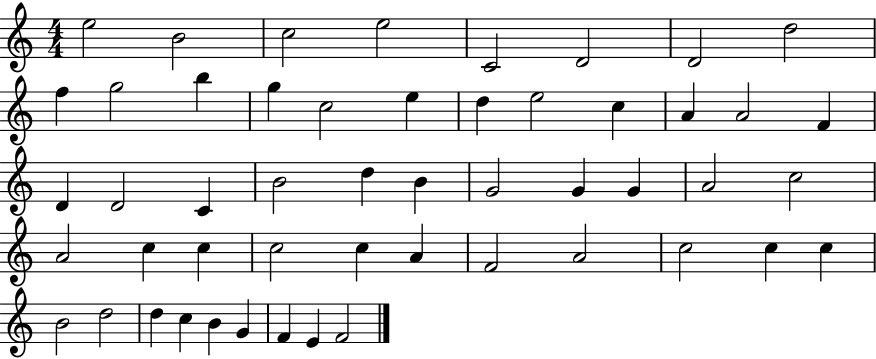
{
  \clef treble
  \numericTimeSignature
  \time 4/4
  \key c \major
  e''2 b'2 | c''2 e''2 | c'2 d'2 | d'2 d''2 | \break f''4 g''2 b''4 | g''4 c''2 e''4 | d''4 e''2 c''4 | a'4 a'2 f'4 | \break d'4 d'2 c'4 | b'2 d''4 b'4 | g'2 g'4 g'4 | a'2 c''2 | \break a'2 c''4 c''4 | c''2 c''4 a'4 | f'2 a'2 | c''2 c''4 c''4 | \break b'2 d''2 | d''4 c''4 b'4 g'4 | f'4 e'4 f'2 | \bar "|."
}